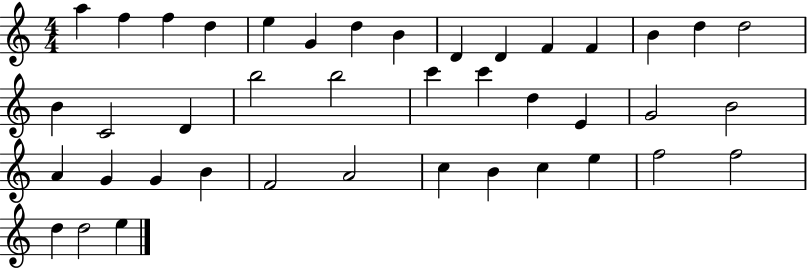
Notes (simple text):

A5/q F5/q F5/q D5/q E5/q G4/q D5/q B4/q D4/q D4/q F4/q F4/q B4/q D5/q D5/h B4/q C4/h D4/q B5/h B5/h C6/q C6/q D5/q E4/q G4/h B4/h A4/q G4/q G4/q B4/q F4/h A4/h C5/q B4/q C5/q E5/q F5/h F5/h D5/q D5/h E5/q